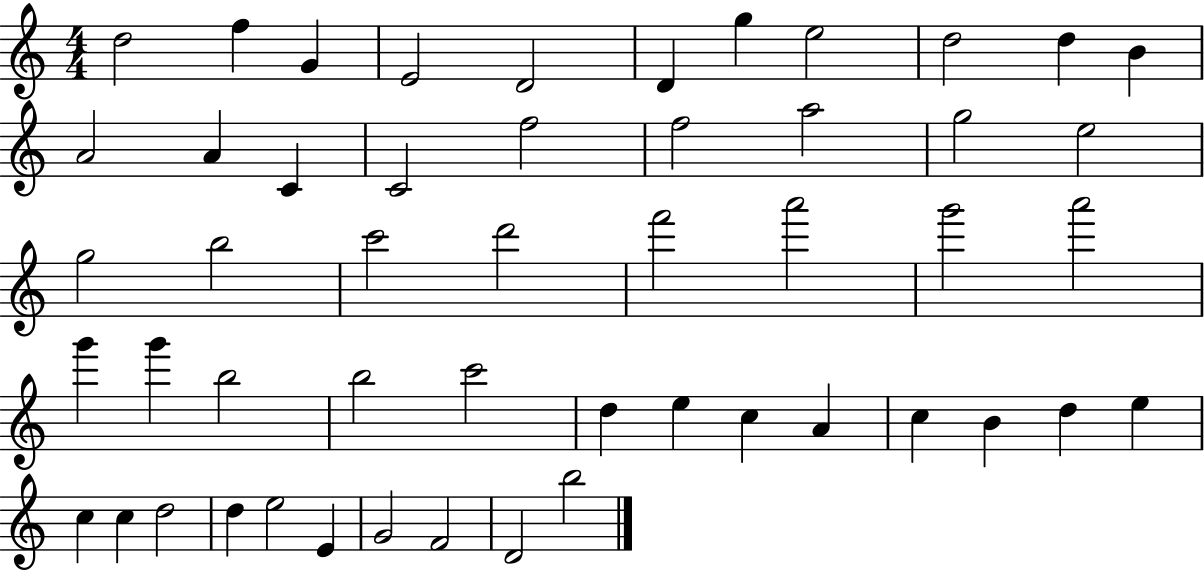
{
  \clef treble
  \numericTimeSignature
  \time 4/4
  \key c \major
  d''2 f''4 g'4 | e'2 d'2 | d'4 g''4 e''2 | d''2 d''4 b'4 | \break a'2 a'4 c'4 | c'2 f''2 | f''2 a''2 | g''2 e''2 | \break g''2 b''2 | c'''2 d'''2 | f'''2 a'''2 | g'''2 a'''2 | \break g'''4 g'''4 b''2 | b''2 c'''2 | d''4 e''4 c''4 a'4 | c''4 b'4 d''4 e''4 | \break c''4 c''4 d''2 | d''4 e''2 e'4 | g'2 f'2 | d'2 b''2 | \break \bar "|."
}